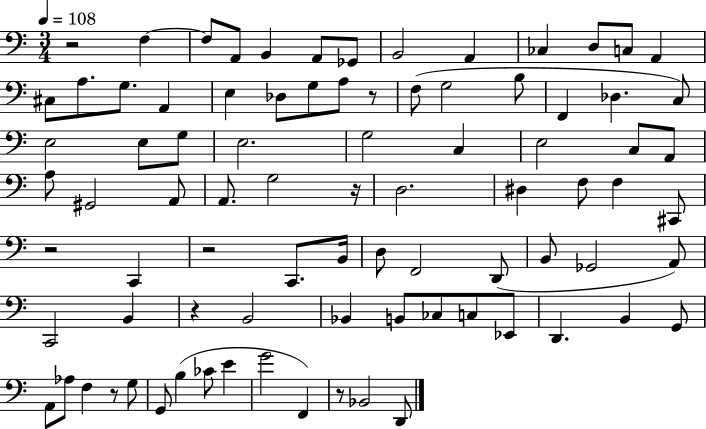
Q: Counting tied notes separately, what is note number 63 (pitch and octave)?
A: D2